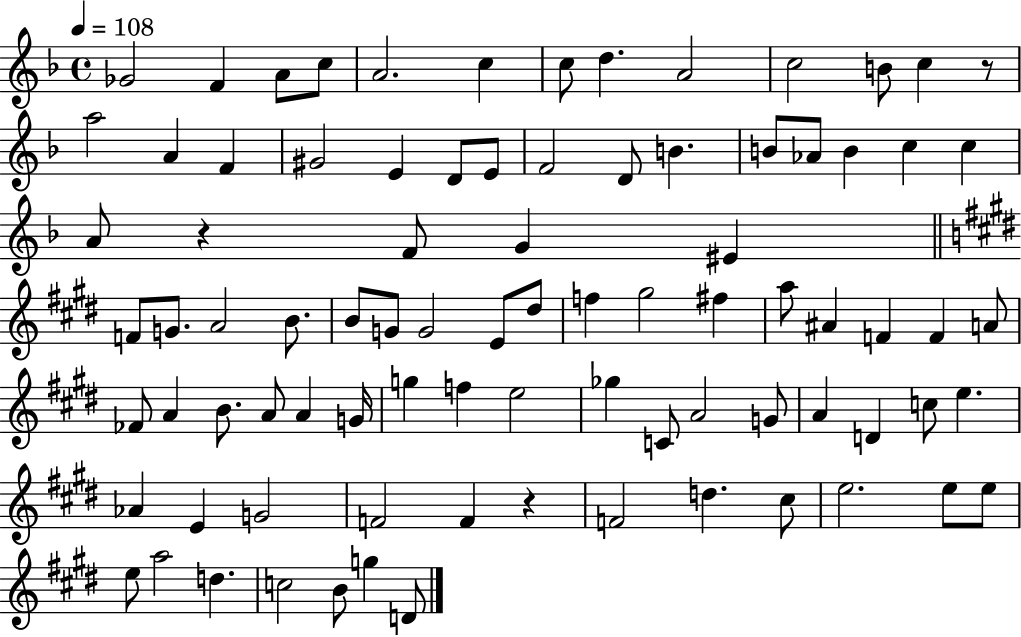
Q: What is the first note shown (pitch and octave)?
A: Gb4